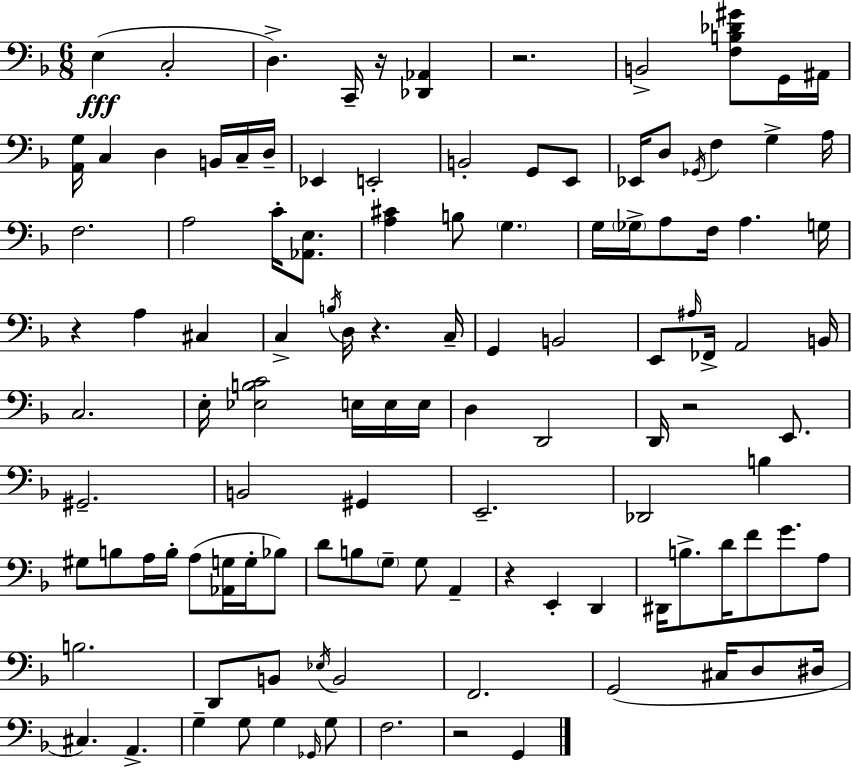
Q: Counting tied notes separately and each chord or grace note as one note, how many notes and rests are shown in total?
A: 115